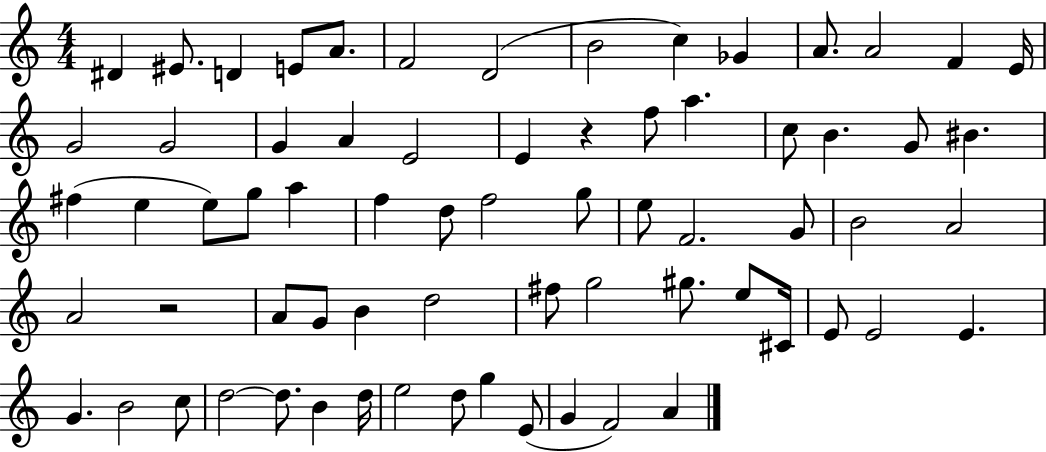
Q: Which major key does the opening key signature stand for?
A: C major